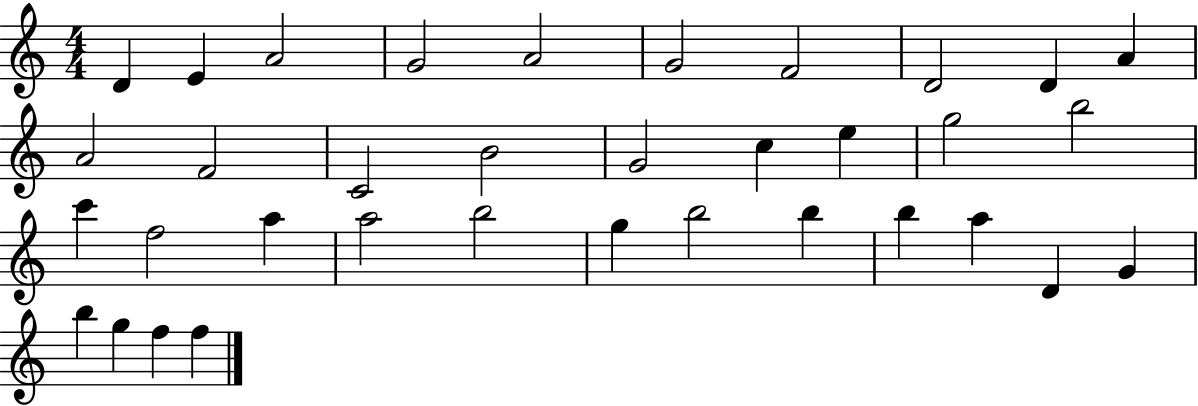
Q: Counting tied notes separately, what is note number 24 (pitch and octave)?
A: B5